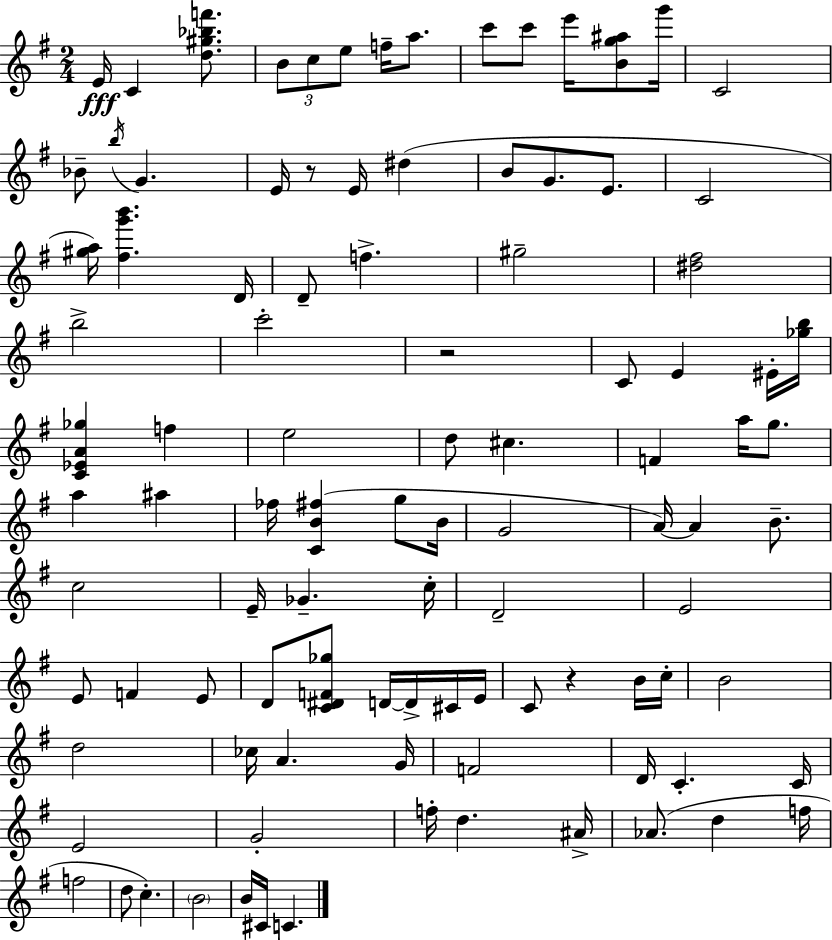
X:1
T:
M:2/4
L:1/8
K:Em
!fff!E/2 C2 [d^g_b=f']3/2 | (3B c e !tenuto!=f/2 a3/2 | c' c' e'/2 [Bg^a] g'/2 | C4 |
!tenuto!_B {/=b/2} G3 | E/2 z E/2 (^d2 | B G3/2 E3/2 | C4 |
[^ga]/2) [f=g'b']3 D/2 | !tenuto!D !accent!=f3 | !tenuto!^g4 | [^df]4 |
!accent!b4 | .c'4 | z4 | C E2 .^E/2 [_gb]/2 |
[C_EA_g]2 =f2 | e4 | d ^c3 | =F2 a/2 g3/2 |
a2 ^a2 | _f/2 ([CB^f]2 g B/2 | G4 | A/2-) A2 !tenuto!B3/2 |
c4 | !tenuto!E/2 !tenuto!_G3 .c/2 | !tenuto!D4 | E4 |
E =F2 E | D [C^D=F_g] =D/2- !accent!=D/2 ^C/2 E/2 | C z2 B/2 .c/2 | B4 |
d4 | _c/2 A3 G/2 | =F4 | D/2 .C3 C/2 |
E4 | .G4 | .=f/2 d3 !accent!^A/2 | (_A3/2 d2 =f/2 |
=f4 | d .c3) | B4 | B/2 ^C/2 =C3 |]